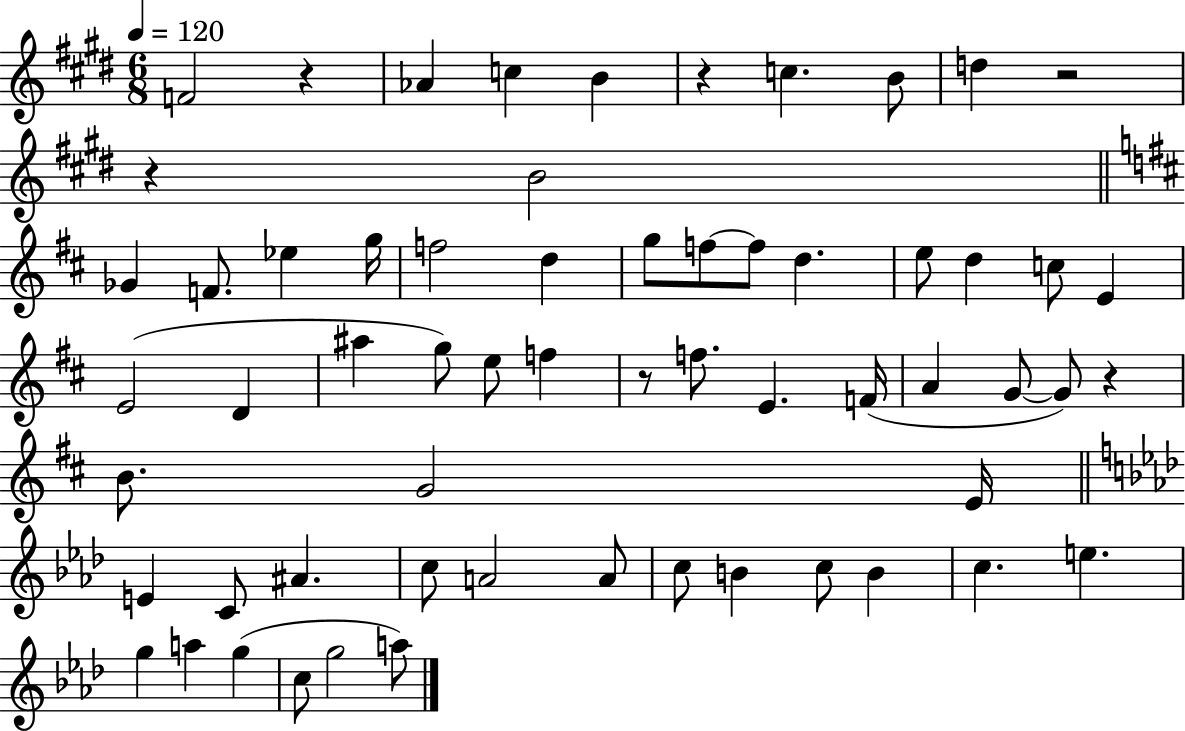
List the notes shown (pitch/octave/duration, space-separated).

F4/h R/q Ab4/q C5/q B4/q R/q C5/q. B4/e D5/q R/h R/q B4/h Gb4/q F4/e. Eb5/q G5/s F5/h D5/q G5/e F5/e F5/e D5/q. E5/e D5/q C5/e E4/q E4/h D4/q A#5/q G5/e E5/e F5/q R/e F5/e. E4/q. F4/s A4/q G4/e G4/e R/q B4/e. G4/h E4/s E4/q C4/e A#4/q. C5/e A4/h A4/e C5/e B4/q C5/e B4/q C5/q. E5/q. G5/q A5/q G5/q C5/e G5/h A5/e